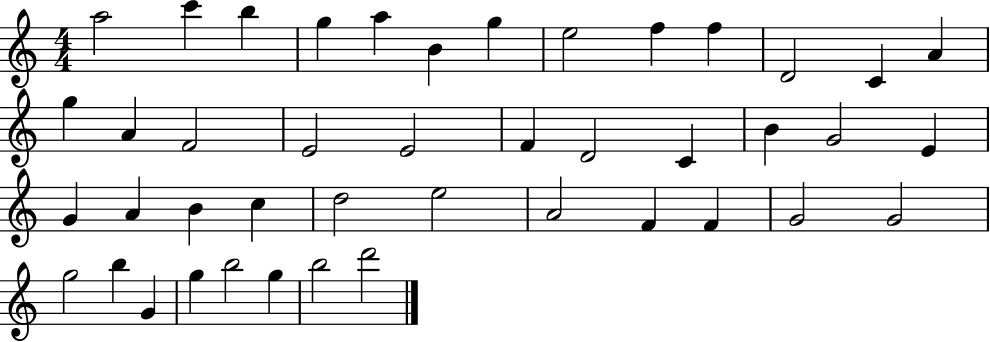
X:1
T:
M:4/4
L:1/8
K:C
a4 c'2 b2 | g2 a2 B2 g2 | e4 f2 f2 | D4 C2 A2 |
g2 A2 F4 | E4 E4 | F2 D4 C2 | B2 G4 E2 |
G2 A2 B2 c2 | d4 e4 | A4 F2 F2 | G4 G4 |
g4 b2 G2 | g2 b4 g2 | b4 d'4 |]